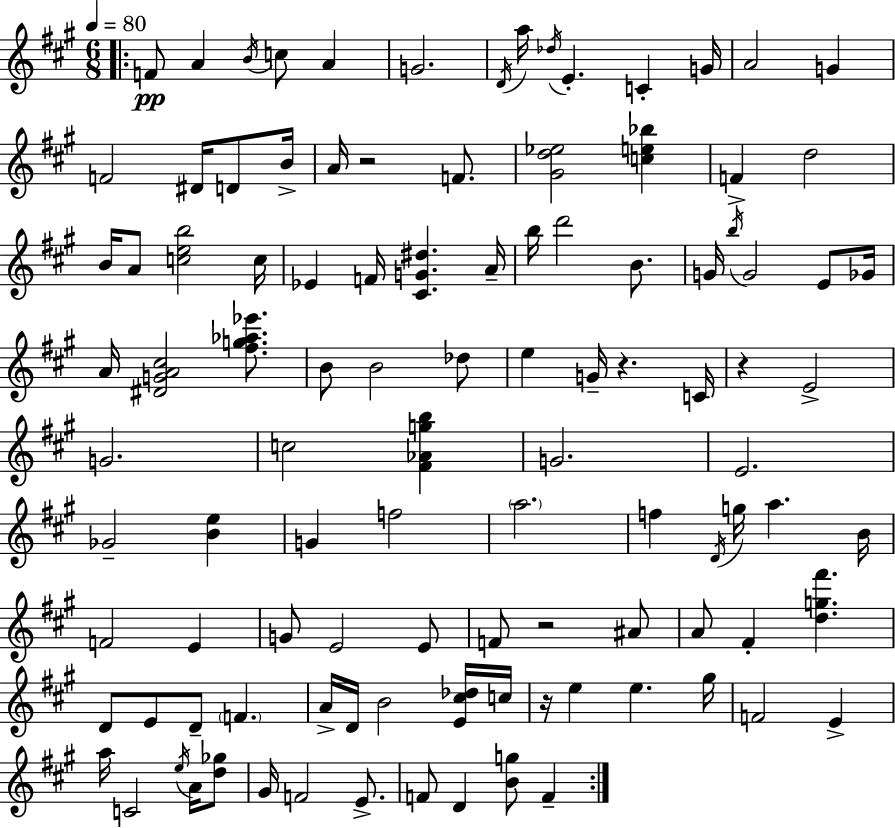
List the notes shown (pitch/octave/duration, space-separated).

F4/e A4/q {B4/s} C5/e A4/q G4/h. {D4/s} A5/s {Db5/s} E4/q. C4/q G4/s A4/h G4/q F4/h D#4/s D4/e B4/s A4/s R/h F4/e. [G#4,D5,Eb5]/h [C5,E5,Bb5]/q F4/q D5/h B4/s A4/e [C5,E5,B5]/h C5/s Eb4/q F4/s [C#4,G4,D#5]/q. A4/s B5/s D6/h B4/e. G4/s {B5/s} G4/h E4/e Gb4/s A4/s [D#4,G4,A4,C#5]/h [F#5,G5,Ab5,Eb6]/e. B4/e B4/h Db5/e E5/q G4/s R/q. C4/s R/q E4/h G4/h. C5/h [F#4,Ab4,G5,B5]/q G4/h. E4/h. Gb4/h [B4,E5]/q G4/q F5/h A5/h. F5/q {D4/s} G5/s A5/q. B4/s F4/h E4/q G4/e E4/h E4/e F4/e R/h A#4/e A4/e F#4/q [D5,G5,F#6]/q. D4/e E4/e D4/e F4/q. A4/s D4/s B4/h [E4,C#5,Db5]/s C5/s R/s E5/q E5/q. G#5/s F4/h E4/q A5/s C4/h {E5/s} A4/s [D5,Gb5]/e G#4/s F4/h E4/e. F4/e D4/q [B4,G5]/e F4/q